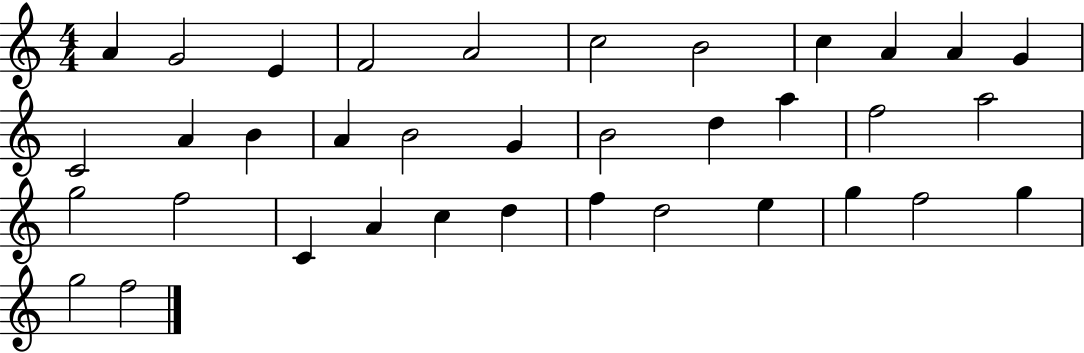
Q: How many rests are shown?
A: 0